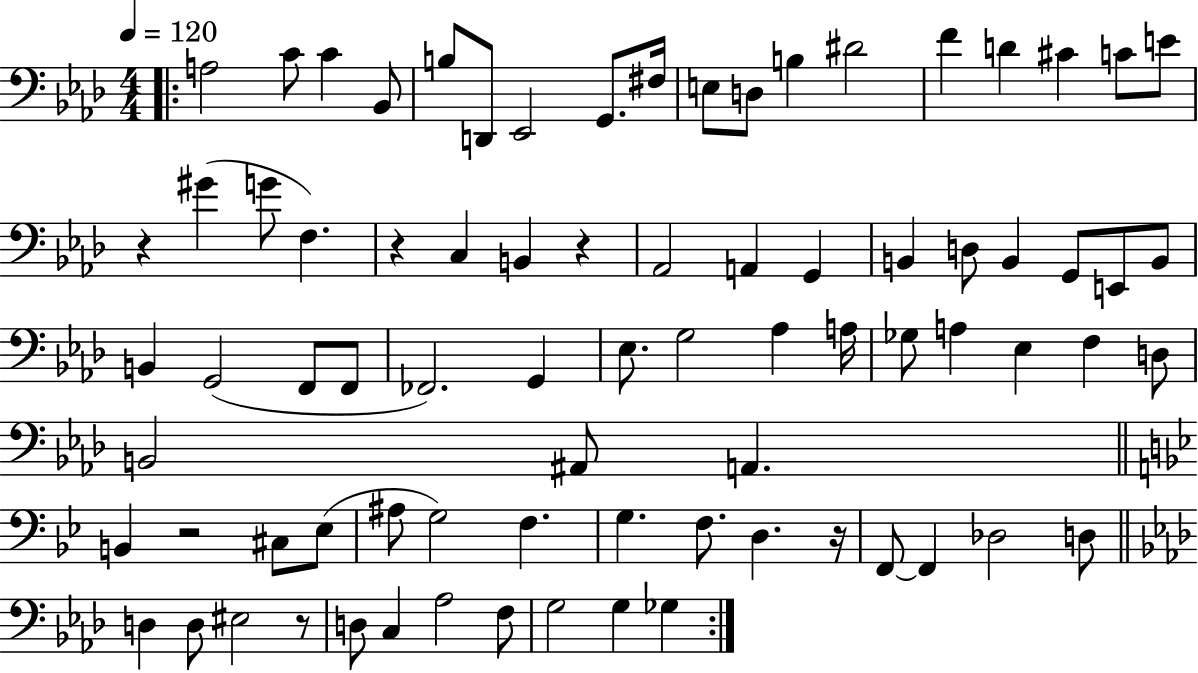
A3/h C4/e C4/q Bb2/e B3/e D2/e Eb2/h G2/e. F#3/s E3/e D3/e B3/q D#4/h F4/q D4/q C#4/q C4/e E4/e R/q G#4/q G4/e F3/q. R/q C3/q B2/q R/q Ab2/h A2/q G2/q B2/q D3/e B2/q G2/e E2/e B2/e B2/q G2/h F2/e F2/e Fb2/h. G2/q Eb3/e. G3/h Ab3/q A3/s Gb3/e A3/q Eb3/q F3/q D3/e B2/h A#2/e A2/q. B2/q R/h C#3/e Eb3/e A#3/e G3/h F3/q. G3/q. F3/e. D3/q. R/s F2/e F2/q Db3/h D3/e D3/q D3/e E#3/h R/e D3/e C3/q Ab3/h F3/e G3/h G3/q Gb3/q